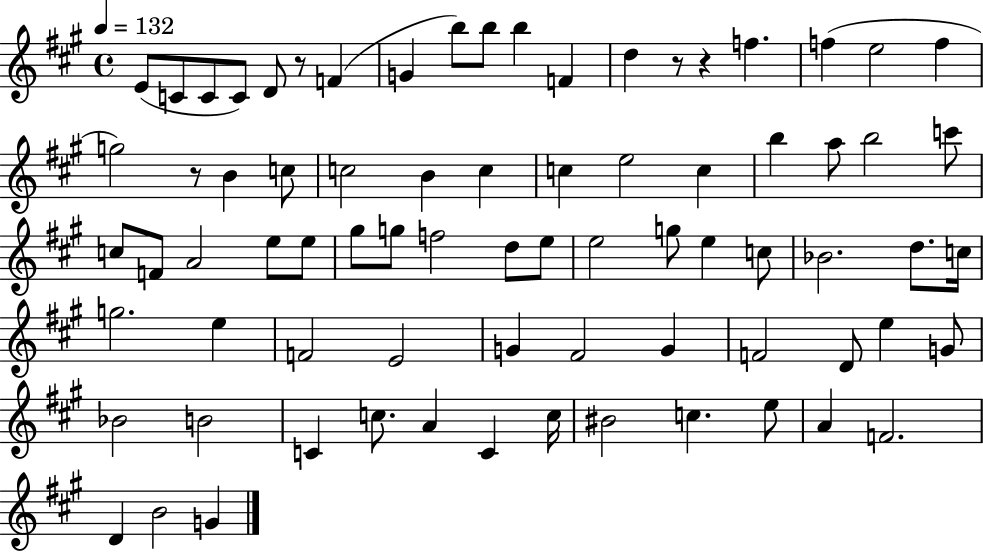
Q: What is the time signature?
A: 4/4